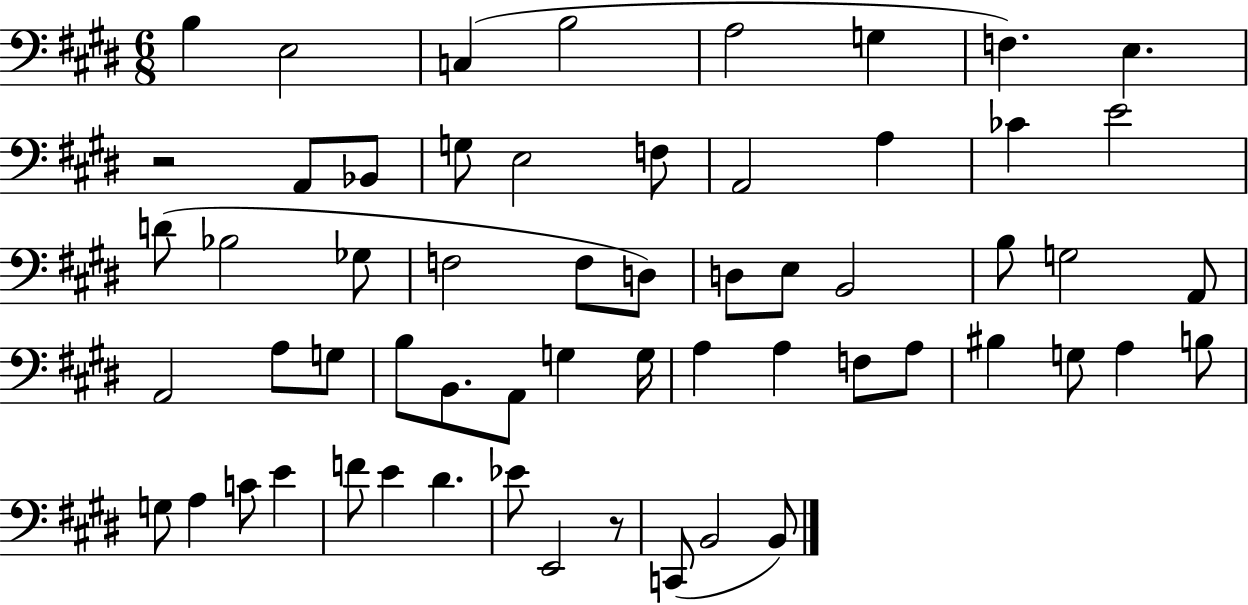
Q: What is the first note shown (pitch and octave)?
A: B3